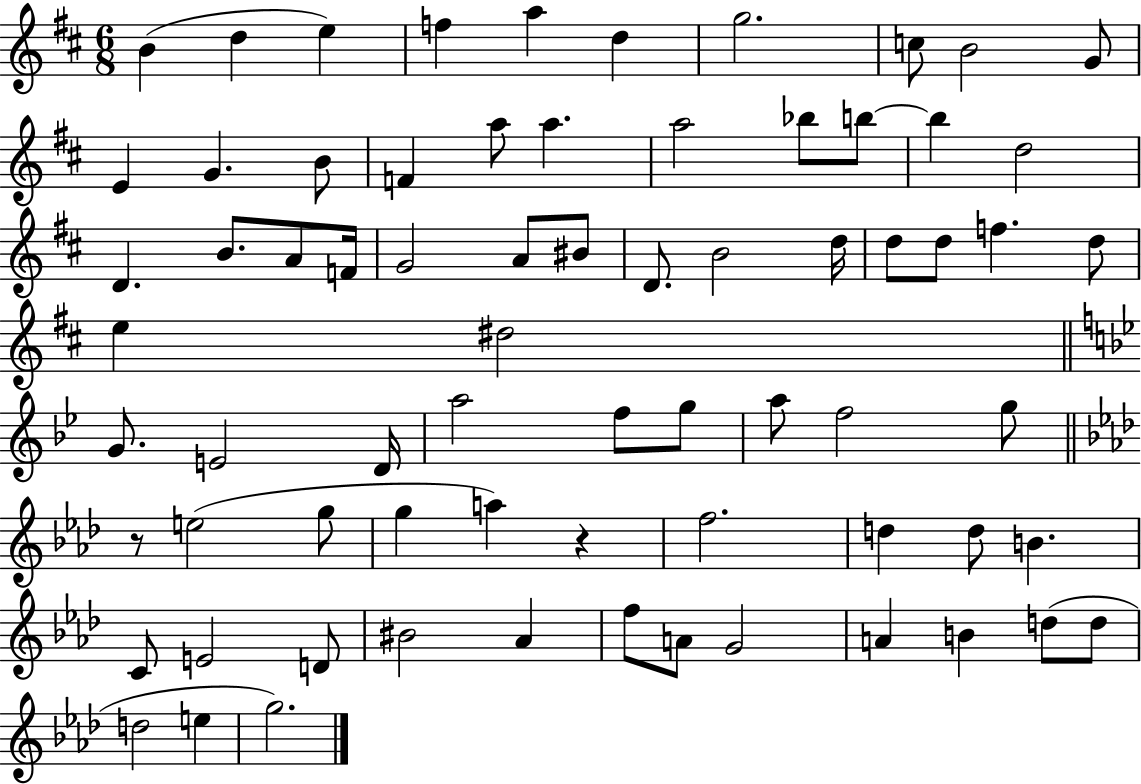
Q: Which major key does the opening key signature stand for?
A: D major